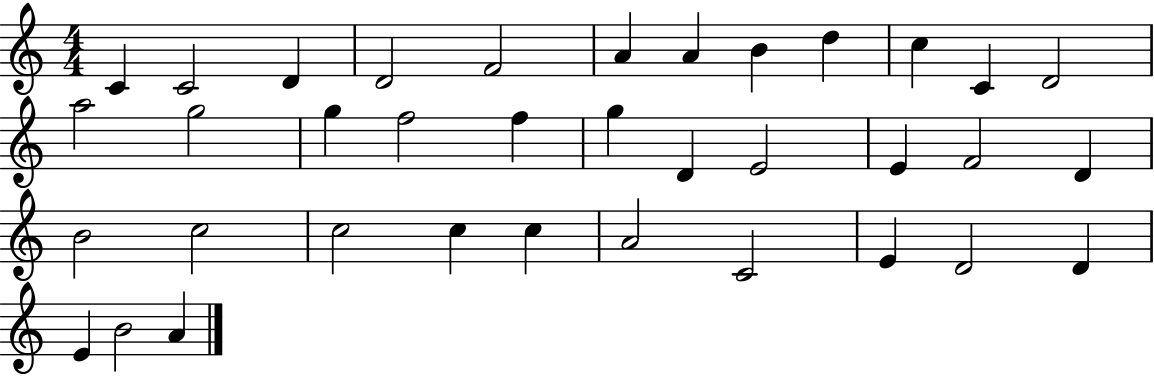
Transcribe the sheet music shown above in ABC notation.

X:1
T:
M:4/4
L:1/8
K:C
C2 C4 D2 | D4 F4 | A2 A2 B2 d2 | c2 C2 D4 |
a4 g4 | g2 f4 f2 | g2 D2 E4 | E2 F4 D2 |
B4 c4 | c4 c2 c2 | A4 C4 | E2 D4 D2 |
E2 B4 A2 |]